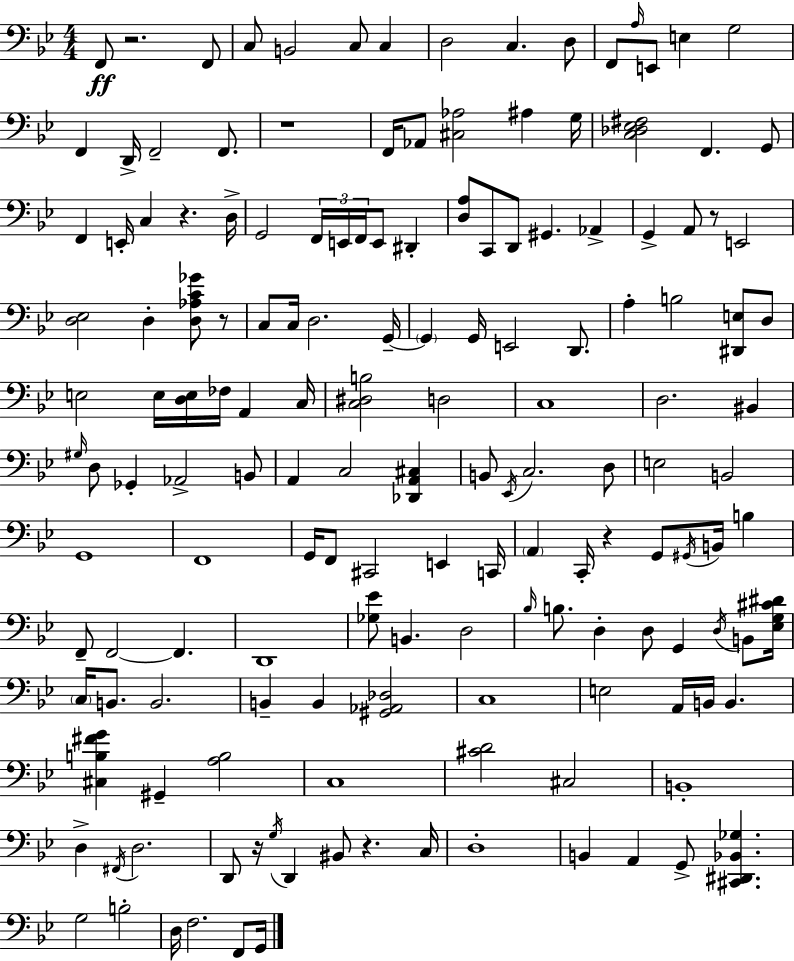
{
  \clef bass
  \numericTimeSignature
  \time 4/4
  \key g \minor
  f,8\ff r2. f,8 | c8 b,2 c8 c4 | d2 c4. d8 | f,8 \grace { a16 } e,8 e4 g2 | \break f,4 d,16-> f,2-- f,8. | r1 | f,16 aes,8 <cis aes>2 ais4 g16 | <c des ees fis>2 f,4. g,8 | \break f,4 e,16-. c4 r4. d16-> | g,2 \tuplet 3/2 { f,16 e,16 f,16 } e,8 dis,4-. | <d a>8 c,8 d,8 gis,4. aes,4-> | g,4-> a,8 r8 e,2 | \break <d ees>2 d4-. <d aes c' ges'>8 r8 | c8 c16 d2. g,16--~ | \parenthesize g,4 g,16 e,2 d,8. | a4-. b2 <dis, e>8 d8 | \break e2 e16 <d e>16 fes16 a,4 c16 | <c dis b>2 d2 | c1 | d2. bis,4 | \break \grace { gis16 } d8 ges,4-. aes,2-> b,8 | a,4 c2 <des, a, cis>4 | b,8 \acciaccatura { ees,16 } c2. d8 | e2 b,2 | \break g,1 | f,1 | g,16 f,8 cis,2 e,4 c,16 | \parenthesize a,4 c,16-. r4 g,8 \acciaccatura { gis,16 } b,16 b4 | \break f,8-- f,2~ f,4. | d,1 | <ges ees'>8 b,4. d2 | \grace { bes16 } b8. d4-. d8 g,4 \acciaccatura { d16 } b,8 <ees g cis' dis'>16 | \break \parenthesize c16 b,8. b,2. | b,4-- b,4 <gis, aes, des>2 | c1 | e2 a,16 b,16 b,4. | \break <cis b fis' g'>4 gis,4-- <a b>2 | c1 | <cis' d'>2 cis2 | b,1-. | \break d4-> \acciaccatura { fis,16 } d2. | d,8 r16 \acciaccatura { g16 } d,4 bis,8 r4. c16 | d1-. | b,4 a,4 g,8-> <cis, dis, bes, ges>4. | \break g2 b2-. | d16 f2. f,8 g,16 | \bar "|."
}